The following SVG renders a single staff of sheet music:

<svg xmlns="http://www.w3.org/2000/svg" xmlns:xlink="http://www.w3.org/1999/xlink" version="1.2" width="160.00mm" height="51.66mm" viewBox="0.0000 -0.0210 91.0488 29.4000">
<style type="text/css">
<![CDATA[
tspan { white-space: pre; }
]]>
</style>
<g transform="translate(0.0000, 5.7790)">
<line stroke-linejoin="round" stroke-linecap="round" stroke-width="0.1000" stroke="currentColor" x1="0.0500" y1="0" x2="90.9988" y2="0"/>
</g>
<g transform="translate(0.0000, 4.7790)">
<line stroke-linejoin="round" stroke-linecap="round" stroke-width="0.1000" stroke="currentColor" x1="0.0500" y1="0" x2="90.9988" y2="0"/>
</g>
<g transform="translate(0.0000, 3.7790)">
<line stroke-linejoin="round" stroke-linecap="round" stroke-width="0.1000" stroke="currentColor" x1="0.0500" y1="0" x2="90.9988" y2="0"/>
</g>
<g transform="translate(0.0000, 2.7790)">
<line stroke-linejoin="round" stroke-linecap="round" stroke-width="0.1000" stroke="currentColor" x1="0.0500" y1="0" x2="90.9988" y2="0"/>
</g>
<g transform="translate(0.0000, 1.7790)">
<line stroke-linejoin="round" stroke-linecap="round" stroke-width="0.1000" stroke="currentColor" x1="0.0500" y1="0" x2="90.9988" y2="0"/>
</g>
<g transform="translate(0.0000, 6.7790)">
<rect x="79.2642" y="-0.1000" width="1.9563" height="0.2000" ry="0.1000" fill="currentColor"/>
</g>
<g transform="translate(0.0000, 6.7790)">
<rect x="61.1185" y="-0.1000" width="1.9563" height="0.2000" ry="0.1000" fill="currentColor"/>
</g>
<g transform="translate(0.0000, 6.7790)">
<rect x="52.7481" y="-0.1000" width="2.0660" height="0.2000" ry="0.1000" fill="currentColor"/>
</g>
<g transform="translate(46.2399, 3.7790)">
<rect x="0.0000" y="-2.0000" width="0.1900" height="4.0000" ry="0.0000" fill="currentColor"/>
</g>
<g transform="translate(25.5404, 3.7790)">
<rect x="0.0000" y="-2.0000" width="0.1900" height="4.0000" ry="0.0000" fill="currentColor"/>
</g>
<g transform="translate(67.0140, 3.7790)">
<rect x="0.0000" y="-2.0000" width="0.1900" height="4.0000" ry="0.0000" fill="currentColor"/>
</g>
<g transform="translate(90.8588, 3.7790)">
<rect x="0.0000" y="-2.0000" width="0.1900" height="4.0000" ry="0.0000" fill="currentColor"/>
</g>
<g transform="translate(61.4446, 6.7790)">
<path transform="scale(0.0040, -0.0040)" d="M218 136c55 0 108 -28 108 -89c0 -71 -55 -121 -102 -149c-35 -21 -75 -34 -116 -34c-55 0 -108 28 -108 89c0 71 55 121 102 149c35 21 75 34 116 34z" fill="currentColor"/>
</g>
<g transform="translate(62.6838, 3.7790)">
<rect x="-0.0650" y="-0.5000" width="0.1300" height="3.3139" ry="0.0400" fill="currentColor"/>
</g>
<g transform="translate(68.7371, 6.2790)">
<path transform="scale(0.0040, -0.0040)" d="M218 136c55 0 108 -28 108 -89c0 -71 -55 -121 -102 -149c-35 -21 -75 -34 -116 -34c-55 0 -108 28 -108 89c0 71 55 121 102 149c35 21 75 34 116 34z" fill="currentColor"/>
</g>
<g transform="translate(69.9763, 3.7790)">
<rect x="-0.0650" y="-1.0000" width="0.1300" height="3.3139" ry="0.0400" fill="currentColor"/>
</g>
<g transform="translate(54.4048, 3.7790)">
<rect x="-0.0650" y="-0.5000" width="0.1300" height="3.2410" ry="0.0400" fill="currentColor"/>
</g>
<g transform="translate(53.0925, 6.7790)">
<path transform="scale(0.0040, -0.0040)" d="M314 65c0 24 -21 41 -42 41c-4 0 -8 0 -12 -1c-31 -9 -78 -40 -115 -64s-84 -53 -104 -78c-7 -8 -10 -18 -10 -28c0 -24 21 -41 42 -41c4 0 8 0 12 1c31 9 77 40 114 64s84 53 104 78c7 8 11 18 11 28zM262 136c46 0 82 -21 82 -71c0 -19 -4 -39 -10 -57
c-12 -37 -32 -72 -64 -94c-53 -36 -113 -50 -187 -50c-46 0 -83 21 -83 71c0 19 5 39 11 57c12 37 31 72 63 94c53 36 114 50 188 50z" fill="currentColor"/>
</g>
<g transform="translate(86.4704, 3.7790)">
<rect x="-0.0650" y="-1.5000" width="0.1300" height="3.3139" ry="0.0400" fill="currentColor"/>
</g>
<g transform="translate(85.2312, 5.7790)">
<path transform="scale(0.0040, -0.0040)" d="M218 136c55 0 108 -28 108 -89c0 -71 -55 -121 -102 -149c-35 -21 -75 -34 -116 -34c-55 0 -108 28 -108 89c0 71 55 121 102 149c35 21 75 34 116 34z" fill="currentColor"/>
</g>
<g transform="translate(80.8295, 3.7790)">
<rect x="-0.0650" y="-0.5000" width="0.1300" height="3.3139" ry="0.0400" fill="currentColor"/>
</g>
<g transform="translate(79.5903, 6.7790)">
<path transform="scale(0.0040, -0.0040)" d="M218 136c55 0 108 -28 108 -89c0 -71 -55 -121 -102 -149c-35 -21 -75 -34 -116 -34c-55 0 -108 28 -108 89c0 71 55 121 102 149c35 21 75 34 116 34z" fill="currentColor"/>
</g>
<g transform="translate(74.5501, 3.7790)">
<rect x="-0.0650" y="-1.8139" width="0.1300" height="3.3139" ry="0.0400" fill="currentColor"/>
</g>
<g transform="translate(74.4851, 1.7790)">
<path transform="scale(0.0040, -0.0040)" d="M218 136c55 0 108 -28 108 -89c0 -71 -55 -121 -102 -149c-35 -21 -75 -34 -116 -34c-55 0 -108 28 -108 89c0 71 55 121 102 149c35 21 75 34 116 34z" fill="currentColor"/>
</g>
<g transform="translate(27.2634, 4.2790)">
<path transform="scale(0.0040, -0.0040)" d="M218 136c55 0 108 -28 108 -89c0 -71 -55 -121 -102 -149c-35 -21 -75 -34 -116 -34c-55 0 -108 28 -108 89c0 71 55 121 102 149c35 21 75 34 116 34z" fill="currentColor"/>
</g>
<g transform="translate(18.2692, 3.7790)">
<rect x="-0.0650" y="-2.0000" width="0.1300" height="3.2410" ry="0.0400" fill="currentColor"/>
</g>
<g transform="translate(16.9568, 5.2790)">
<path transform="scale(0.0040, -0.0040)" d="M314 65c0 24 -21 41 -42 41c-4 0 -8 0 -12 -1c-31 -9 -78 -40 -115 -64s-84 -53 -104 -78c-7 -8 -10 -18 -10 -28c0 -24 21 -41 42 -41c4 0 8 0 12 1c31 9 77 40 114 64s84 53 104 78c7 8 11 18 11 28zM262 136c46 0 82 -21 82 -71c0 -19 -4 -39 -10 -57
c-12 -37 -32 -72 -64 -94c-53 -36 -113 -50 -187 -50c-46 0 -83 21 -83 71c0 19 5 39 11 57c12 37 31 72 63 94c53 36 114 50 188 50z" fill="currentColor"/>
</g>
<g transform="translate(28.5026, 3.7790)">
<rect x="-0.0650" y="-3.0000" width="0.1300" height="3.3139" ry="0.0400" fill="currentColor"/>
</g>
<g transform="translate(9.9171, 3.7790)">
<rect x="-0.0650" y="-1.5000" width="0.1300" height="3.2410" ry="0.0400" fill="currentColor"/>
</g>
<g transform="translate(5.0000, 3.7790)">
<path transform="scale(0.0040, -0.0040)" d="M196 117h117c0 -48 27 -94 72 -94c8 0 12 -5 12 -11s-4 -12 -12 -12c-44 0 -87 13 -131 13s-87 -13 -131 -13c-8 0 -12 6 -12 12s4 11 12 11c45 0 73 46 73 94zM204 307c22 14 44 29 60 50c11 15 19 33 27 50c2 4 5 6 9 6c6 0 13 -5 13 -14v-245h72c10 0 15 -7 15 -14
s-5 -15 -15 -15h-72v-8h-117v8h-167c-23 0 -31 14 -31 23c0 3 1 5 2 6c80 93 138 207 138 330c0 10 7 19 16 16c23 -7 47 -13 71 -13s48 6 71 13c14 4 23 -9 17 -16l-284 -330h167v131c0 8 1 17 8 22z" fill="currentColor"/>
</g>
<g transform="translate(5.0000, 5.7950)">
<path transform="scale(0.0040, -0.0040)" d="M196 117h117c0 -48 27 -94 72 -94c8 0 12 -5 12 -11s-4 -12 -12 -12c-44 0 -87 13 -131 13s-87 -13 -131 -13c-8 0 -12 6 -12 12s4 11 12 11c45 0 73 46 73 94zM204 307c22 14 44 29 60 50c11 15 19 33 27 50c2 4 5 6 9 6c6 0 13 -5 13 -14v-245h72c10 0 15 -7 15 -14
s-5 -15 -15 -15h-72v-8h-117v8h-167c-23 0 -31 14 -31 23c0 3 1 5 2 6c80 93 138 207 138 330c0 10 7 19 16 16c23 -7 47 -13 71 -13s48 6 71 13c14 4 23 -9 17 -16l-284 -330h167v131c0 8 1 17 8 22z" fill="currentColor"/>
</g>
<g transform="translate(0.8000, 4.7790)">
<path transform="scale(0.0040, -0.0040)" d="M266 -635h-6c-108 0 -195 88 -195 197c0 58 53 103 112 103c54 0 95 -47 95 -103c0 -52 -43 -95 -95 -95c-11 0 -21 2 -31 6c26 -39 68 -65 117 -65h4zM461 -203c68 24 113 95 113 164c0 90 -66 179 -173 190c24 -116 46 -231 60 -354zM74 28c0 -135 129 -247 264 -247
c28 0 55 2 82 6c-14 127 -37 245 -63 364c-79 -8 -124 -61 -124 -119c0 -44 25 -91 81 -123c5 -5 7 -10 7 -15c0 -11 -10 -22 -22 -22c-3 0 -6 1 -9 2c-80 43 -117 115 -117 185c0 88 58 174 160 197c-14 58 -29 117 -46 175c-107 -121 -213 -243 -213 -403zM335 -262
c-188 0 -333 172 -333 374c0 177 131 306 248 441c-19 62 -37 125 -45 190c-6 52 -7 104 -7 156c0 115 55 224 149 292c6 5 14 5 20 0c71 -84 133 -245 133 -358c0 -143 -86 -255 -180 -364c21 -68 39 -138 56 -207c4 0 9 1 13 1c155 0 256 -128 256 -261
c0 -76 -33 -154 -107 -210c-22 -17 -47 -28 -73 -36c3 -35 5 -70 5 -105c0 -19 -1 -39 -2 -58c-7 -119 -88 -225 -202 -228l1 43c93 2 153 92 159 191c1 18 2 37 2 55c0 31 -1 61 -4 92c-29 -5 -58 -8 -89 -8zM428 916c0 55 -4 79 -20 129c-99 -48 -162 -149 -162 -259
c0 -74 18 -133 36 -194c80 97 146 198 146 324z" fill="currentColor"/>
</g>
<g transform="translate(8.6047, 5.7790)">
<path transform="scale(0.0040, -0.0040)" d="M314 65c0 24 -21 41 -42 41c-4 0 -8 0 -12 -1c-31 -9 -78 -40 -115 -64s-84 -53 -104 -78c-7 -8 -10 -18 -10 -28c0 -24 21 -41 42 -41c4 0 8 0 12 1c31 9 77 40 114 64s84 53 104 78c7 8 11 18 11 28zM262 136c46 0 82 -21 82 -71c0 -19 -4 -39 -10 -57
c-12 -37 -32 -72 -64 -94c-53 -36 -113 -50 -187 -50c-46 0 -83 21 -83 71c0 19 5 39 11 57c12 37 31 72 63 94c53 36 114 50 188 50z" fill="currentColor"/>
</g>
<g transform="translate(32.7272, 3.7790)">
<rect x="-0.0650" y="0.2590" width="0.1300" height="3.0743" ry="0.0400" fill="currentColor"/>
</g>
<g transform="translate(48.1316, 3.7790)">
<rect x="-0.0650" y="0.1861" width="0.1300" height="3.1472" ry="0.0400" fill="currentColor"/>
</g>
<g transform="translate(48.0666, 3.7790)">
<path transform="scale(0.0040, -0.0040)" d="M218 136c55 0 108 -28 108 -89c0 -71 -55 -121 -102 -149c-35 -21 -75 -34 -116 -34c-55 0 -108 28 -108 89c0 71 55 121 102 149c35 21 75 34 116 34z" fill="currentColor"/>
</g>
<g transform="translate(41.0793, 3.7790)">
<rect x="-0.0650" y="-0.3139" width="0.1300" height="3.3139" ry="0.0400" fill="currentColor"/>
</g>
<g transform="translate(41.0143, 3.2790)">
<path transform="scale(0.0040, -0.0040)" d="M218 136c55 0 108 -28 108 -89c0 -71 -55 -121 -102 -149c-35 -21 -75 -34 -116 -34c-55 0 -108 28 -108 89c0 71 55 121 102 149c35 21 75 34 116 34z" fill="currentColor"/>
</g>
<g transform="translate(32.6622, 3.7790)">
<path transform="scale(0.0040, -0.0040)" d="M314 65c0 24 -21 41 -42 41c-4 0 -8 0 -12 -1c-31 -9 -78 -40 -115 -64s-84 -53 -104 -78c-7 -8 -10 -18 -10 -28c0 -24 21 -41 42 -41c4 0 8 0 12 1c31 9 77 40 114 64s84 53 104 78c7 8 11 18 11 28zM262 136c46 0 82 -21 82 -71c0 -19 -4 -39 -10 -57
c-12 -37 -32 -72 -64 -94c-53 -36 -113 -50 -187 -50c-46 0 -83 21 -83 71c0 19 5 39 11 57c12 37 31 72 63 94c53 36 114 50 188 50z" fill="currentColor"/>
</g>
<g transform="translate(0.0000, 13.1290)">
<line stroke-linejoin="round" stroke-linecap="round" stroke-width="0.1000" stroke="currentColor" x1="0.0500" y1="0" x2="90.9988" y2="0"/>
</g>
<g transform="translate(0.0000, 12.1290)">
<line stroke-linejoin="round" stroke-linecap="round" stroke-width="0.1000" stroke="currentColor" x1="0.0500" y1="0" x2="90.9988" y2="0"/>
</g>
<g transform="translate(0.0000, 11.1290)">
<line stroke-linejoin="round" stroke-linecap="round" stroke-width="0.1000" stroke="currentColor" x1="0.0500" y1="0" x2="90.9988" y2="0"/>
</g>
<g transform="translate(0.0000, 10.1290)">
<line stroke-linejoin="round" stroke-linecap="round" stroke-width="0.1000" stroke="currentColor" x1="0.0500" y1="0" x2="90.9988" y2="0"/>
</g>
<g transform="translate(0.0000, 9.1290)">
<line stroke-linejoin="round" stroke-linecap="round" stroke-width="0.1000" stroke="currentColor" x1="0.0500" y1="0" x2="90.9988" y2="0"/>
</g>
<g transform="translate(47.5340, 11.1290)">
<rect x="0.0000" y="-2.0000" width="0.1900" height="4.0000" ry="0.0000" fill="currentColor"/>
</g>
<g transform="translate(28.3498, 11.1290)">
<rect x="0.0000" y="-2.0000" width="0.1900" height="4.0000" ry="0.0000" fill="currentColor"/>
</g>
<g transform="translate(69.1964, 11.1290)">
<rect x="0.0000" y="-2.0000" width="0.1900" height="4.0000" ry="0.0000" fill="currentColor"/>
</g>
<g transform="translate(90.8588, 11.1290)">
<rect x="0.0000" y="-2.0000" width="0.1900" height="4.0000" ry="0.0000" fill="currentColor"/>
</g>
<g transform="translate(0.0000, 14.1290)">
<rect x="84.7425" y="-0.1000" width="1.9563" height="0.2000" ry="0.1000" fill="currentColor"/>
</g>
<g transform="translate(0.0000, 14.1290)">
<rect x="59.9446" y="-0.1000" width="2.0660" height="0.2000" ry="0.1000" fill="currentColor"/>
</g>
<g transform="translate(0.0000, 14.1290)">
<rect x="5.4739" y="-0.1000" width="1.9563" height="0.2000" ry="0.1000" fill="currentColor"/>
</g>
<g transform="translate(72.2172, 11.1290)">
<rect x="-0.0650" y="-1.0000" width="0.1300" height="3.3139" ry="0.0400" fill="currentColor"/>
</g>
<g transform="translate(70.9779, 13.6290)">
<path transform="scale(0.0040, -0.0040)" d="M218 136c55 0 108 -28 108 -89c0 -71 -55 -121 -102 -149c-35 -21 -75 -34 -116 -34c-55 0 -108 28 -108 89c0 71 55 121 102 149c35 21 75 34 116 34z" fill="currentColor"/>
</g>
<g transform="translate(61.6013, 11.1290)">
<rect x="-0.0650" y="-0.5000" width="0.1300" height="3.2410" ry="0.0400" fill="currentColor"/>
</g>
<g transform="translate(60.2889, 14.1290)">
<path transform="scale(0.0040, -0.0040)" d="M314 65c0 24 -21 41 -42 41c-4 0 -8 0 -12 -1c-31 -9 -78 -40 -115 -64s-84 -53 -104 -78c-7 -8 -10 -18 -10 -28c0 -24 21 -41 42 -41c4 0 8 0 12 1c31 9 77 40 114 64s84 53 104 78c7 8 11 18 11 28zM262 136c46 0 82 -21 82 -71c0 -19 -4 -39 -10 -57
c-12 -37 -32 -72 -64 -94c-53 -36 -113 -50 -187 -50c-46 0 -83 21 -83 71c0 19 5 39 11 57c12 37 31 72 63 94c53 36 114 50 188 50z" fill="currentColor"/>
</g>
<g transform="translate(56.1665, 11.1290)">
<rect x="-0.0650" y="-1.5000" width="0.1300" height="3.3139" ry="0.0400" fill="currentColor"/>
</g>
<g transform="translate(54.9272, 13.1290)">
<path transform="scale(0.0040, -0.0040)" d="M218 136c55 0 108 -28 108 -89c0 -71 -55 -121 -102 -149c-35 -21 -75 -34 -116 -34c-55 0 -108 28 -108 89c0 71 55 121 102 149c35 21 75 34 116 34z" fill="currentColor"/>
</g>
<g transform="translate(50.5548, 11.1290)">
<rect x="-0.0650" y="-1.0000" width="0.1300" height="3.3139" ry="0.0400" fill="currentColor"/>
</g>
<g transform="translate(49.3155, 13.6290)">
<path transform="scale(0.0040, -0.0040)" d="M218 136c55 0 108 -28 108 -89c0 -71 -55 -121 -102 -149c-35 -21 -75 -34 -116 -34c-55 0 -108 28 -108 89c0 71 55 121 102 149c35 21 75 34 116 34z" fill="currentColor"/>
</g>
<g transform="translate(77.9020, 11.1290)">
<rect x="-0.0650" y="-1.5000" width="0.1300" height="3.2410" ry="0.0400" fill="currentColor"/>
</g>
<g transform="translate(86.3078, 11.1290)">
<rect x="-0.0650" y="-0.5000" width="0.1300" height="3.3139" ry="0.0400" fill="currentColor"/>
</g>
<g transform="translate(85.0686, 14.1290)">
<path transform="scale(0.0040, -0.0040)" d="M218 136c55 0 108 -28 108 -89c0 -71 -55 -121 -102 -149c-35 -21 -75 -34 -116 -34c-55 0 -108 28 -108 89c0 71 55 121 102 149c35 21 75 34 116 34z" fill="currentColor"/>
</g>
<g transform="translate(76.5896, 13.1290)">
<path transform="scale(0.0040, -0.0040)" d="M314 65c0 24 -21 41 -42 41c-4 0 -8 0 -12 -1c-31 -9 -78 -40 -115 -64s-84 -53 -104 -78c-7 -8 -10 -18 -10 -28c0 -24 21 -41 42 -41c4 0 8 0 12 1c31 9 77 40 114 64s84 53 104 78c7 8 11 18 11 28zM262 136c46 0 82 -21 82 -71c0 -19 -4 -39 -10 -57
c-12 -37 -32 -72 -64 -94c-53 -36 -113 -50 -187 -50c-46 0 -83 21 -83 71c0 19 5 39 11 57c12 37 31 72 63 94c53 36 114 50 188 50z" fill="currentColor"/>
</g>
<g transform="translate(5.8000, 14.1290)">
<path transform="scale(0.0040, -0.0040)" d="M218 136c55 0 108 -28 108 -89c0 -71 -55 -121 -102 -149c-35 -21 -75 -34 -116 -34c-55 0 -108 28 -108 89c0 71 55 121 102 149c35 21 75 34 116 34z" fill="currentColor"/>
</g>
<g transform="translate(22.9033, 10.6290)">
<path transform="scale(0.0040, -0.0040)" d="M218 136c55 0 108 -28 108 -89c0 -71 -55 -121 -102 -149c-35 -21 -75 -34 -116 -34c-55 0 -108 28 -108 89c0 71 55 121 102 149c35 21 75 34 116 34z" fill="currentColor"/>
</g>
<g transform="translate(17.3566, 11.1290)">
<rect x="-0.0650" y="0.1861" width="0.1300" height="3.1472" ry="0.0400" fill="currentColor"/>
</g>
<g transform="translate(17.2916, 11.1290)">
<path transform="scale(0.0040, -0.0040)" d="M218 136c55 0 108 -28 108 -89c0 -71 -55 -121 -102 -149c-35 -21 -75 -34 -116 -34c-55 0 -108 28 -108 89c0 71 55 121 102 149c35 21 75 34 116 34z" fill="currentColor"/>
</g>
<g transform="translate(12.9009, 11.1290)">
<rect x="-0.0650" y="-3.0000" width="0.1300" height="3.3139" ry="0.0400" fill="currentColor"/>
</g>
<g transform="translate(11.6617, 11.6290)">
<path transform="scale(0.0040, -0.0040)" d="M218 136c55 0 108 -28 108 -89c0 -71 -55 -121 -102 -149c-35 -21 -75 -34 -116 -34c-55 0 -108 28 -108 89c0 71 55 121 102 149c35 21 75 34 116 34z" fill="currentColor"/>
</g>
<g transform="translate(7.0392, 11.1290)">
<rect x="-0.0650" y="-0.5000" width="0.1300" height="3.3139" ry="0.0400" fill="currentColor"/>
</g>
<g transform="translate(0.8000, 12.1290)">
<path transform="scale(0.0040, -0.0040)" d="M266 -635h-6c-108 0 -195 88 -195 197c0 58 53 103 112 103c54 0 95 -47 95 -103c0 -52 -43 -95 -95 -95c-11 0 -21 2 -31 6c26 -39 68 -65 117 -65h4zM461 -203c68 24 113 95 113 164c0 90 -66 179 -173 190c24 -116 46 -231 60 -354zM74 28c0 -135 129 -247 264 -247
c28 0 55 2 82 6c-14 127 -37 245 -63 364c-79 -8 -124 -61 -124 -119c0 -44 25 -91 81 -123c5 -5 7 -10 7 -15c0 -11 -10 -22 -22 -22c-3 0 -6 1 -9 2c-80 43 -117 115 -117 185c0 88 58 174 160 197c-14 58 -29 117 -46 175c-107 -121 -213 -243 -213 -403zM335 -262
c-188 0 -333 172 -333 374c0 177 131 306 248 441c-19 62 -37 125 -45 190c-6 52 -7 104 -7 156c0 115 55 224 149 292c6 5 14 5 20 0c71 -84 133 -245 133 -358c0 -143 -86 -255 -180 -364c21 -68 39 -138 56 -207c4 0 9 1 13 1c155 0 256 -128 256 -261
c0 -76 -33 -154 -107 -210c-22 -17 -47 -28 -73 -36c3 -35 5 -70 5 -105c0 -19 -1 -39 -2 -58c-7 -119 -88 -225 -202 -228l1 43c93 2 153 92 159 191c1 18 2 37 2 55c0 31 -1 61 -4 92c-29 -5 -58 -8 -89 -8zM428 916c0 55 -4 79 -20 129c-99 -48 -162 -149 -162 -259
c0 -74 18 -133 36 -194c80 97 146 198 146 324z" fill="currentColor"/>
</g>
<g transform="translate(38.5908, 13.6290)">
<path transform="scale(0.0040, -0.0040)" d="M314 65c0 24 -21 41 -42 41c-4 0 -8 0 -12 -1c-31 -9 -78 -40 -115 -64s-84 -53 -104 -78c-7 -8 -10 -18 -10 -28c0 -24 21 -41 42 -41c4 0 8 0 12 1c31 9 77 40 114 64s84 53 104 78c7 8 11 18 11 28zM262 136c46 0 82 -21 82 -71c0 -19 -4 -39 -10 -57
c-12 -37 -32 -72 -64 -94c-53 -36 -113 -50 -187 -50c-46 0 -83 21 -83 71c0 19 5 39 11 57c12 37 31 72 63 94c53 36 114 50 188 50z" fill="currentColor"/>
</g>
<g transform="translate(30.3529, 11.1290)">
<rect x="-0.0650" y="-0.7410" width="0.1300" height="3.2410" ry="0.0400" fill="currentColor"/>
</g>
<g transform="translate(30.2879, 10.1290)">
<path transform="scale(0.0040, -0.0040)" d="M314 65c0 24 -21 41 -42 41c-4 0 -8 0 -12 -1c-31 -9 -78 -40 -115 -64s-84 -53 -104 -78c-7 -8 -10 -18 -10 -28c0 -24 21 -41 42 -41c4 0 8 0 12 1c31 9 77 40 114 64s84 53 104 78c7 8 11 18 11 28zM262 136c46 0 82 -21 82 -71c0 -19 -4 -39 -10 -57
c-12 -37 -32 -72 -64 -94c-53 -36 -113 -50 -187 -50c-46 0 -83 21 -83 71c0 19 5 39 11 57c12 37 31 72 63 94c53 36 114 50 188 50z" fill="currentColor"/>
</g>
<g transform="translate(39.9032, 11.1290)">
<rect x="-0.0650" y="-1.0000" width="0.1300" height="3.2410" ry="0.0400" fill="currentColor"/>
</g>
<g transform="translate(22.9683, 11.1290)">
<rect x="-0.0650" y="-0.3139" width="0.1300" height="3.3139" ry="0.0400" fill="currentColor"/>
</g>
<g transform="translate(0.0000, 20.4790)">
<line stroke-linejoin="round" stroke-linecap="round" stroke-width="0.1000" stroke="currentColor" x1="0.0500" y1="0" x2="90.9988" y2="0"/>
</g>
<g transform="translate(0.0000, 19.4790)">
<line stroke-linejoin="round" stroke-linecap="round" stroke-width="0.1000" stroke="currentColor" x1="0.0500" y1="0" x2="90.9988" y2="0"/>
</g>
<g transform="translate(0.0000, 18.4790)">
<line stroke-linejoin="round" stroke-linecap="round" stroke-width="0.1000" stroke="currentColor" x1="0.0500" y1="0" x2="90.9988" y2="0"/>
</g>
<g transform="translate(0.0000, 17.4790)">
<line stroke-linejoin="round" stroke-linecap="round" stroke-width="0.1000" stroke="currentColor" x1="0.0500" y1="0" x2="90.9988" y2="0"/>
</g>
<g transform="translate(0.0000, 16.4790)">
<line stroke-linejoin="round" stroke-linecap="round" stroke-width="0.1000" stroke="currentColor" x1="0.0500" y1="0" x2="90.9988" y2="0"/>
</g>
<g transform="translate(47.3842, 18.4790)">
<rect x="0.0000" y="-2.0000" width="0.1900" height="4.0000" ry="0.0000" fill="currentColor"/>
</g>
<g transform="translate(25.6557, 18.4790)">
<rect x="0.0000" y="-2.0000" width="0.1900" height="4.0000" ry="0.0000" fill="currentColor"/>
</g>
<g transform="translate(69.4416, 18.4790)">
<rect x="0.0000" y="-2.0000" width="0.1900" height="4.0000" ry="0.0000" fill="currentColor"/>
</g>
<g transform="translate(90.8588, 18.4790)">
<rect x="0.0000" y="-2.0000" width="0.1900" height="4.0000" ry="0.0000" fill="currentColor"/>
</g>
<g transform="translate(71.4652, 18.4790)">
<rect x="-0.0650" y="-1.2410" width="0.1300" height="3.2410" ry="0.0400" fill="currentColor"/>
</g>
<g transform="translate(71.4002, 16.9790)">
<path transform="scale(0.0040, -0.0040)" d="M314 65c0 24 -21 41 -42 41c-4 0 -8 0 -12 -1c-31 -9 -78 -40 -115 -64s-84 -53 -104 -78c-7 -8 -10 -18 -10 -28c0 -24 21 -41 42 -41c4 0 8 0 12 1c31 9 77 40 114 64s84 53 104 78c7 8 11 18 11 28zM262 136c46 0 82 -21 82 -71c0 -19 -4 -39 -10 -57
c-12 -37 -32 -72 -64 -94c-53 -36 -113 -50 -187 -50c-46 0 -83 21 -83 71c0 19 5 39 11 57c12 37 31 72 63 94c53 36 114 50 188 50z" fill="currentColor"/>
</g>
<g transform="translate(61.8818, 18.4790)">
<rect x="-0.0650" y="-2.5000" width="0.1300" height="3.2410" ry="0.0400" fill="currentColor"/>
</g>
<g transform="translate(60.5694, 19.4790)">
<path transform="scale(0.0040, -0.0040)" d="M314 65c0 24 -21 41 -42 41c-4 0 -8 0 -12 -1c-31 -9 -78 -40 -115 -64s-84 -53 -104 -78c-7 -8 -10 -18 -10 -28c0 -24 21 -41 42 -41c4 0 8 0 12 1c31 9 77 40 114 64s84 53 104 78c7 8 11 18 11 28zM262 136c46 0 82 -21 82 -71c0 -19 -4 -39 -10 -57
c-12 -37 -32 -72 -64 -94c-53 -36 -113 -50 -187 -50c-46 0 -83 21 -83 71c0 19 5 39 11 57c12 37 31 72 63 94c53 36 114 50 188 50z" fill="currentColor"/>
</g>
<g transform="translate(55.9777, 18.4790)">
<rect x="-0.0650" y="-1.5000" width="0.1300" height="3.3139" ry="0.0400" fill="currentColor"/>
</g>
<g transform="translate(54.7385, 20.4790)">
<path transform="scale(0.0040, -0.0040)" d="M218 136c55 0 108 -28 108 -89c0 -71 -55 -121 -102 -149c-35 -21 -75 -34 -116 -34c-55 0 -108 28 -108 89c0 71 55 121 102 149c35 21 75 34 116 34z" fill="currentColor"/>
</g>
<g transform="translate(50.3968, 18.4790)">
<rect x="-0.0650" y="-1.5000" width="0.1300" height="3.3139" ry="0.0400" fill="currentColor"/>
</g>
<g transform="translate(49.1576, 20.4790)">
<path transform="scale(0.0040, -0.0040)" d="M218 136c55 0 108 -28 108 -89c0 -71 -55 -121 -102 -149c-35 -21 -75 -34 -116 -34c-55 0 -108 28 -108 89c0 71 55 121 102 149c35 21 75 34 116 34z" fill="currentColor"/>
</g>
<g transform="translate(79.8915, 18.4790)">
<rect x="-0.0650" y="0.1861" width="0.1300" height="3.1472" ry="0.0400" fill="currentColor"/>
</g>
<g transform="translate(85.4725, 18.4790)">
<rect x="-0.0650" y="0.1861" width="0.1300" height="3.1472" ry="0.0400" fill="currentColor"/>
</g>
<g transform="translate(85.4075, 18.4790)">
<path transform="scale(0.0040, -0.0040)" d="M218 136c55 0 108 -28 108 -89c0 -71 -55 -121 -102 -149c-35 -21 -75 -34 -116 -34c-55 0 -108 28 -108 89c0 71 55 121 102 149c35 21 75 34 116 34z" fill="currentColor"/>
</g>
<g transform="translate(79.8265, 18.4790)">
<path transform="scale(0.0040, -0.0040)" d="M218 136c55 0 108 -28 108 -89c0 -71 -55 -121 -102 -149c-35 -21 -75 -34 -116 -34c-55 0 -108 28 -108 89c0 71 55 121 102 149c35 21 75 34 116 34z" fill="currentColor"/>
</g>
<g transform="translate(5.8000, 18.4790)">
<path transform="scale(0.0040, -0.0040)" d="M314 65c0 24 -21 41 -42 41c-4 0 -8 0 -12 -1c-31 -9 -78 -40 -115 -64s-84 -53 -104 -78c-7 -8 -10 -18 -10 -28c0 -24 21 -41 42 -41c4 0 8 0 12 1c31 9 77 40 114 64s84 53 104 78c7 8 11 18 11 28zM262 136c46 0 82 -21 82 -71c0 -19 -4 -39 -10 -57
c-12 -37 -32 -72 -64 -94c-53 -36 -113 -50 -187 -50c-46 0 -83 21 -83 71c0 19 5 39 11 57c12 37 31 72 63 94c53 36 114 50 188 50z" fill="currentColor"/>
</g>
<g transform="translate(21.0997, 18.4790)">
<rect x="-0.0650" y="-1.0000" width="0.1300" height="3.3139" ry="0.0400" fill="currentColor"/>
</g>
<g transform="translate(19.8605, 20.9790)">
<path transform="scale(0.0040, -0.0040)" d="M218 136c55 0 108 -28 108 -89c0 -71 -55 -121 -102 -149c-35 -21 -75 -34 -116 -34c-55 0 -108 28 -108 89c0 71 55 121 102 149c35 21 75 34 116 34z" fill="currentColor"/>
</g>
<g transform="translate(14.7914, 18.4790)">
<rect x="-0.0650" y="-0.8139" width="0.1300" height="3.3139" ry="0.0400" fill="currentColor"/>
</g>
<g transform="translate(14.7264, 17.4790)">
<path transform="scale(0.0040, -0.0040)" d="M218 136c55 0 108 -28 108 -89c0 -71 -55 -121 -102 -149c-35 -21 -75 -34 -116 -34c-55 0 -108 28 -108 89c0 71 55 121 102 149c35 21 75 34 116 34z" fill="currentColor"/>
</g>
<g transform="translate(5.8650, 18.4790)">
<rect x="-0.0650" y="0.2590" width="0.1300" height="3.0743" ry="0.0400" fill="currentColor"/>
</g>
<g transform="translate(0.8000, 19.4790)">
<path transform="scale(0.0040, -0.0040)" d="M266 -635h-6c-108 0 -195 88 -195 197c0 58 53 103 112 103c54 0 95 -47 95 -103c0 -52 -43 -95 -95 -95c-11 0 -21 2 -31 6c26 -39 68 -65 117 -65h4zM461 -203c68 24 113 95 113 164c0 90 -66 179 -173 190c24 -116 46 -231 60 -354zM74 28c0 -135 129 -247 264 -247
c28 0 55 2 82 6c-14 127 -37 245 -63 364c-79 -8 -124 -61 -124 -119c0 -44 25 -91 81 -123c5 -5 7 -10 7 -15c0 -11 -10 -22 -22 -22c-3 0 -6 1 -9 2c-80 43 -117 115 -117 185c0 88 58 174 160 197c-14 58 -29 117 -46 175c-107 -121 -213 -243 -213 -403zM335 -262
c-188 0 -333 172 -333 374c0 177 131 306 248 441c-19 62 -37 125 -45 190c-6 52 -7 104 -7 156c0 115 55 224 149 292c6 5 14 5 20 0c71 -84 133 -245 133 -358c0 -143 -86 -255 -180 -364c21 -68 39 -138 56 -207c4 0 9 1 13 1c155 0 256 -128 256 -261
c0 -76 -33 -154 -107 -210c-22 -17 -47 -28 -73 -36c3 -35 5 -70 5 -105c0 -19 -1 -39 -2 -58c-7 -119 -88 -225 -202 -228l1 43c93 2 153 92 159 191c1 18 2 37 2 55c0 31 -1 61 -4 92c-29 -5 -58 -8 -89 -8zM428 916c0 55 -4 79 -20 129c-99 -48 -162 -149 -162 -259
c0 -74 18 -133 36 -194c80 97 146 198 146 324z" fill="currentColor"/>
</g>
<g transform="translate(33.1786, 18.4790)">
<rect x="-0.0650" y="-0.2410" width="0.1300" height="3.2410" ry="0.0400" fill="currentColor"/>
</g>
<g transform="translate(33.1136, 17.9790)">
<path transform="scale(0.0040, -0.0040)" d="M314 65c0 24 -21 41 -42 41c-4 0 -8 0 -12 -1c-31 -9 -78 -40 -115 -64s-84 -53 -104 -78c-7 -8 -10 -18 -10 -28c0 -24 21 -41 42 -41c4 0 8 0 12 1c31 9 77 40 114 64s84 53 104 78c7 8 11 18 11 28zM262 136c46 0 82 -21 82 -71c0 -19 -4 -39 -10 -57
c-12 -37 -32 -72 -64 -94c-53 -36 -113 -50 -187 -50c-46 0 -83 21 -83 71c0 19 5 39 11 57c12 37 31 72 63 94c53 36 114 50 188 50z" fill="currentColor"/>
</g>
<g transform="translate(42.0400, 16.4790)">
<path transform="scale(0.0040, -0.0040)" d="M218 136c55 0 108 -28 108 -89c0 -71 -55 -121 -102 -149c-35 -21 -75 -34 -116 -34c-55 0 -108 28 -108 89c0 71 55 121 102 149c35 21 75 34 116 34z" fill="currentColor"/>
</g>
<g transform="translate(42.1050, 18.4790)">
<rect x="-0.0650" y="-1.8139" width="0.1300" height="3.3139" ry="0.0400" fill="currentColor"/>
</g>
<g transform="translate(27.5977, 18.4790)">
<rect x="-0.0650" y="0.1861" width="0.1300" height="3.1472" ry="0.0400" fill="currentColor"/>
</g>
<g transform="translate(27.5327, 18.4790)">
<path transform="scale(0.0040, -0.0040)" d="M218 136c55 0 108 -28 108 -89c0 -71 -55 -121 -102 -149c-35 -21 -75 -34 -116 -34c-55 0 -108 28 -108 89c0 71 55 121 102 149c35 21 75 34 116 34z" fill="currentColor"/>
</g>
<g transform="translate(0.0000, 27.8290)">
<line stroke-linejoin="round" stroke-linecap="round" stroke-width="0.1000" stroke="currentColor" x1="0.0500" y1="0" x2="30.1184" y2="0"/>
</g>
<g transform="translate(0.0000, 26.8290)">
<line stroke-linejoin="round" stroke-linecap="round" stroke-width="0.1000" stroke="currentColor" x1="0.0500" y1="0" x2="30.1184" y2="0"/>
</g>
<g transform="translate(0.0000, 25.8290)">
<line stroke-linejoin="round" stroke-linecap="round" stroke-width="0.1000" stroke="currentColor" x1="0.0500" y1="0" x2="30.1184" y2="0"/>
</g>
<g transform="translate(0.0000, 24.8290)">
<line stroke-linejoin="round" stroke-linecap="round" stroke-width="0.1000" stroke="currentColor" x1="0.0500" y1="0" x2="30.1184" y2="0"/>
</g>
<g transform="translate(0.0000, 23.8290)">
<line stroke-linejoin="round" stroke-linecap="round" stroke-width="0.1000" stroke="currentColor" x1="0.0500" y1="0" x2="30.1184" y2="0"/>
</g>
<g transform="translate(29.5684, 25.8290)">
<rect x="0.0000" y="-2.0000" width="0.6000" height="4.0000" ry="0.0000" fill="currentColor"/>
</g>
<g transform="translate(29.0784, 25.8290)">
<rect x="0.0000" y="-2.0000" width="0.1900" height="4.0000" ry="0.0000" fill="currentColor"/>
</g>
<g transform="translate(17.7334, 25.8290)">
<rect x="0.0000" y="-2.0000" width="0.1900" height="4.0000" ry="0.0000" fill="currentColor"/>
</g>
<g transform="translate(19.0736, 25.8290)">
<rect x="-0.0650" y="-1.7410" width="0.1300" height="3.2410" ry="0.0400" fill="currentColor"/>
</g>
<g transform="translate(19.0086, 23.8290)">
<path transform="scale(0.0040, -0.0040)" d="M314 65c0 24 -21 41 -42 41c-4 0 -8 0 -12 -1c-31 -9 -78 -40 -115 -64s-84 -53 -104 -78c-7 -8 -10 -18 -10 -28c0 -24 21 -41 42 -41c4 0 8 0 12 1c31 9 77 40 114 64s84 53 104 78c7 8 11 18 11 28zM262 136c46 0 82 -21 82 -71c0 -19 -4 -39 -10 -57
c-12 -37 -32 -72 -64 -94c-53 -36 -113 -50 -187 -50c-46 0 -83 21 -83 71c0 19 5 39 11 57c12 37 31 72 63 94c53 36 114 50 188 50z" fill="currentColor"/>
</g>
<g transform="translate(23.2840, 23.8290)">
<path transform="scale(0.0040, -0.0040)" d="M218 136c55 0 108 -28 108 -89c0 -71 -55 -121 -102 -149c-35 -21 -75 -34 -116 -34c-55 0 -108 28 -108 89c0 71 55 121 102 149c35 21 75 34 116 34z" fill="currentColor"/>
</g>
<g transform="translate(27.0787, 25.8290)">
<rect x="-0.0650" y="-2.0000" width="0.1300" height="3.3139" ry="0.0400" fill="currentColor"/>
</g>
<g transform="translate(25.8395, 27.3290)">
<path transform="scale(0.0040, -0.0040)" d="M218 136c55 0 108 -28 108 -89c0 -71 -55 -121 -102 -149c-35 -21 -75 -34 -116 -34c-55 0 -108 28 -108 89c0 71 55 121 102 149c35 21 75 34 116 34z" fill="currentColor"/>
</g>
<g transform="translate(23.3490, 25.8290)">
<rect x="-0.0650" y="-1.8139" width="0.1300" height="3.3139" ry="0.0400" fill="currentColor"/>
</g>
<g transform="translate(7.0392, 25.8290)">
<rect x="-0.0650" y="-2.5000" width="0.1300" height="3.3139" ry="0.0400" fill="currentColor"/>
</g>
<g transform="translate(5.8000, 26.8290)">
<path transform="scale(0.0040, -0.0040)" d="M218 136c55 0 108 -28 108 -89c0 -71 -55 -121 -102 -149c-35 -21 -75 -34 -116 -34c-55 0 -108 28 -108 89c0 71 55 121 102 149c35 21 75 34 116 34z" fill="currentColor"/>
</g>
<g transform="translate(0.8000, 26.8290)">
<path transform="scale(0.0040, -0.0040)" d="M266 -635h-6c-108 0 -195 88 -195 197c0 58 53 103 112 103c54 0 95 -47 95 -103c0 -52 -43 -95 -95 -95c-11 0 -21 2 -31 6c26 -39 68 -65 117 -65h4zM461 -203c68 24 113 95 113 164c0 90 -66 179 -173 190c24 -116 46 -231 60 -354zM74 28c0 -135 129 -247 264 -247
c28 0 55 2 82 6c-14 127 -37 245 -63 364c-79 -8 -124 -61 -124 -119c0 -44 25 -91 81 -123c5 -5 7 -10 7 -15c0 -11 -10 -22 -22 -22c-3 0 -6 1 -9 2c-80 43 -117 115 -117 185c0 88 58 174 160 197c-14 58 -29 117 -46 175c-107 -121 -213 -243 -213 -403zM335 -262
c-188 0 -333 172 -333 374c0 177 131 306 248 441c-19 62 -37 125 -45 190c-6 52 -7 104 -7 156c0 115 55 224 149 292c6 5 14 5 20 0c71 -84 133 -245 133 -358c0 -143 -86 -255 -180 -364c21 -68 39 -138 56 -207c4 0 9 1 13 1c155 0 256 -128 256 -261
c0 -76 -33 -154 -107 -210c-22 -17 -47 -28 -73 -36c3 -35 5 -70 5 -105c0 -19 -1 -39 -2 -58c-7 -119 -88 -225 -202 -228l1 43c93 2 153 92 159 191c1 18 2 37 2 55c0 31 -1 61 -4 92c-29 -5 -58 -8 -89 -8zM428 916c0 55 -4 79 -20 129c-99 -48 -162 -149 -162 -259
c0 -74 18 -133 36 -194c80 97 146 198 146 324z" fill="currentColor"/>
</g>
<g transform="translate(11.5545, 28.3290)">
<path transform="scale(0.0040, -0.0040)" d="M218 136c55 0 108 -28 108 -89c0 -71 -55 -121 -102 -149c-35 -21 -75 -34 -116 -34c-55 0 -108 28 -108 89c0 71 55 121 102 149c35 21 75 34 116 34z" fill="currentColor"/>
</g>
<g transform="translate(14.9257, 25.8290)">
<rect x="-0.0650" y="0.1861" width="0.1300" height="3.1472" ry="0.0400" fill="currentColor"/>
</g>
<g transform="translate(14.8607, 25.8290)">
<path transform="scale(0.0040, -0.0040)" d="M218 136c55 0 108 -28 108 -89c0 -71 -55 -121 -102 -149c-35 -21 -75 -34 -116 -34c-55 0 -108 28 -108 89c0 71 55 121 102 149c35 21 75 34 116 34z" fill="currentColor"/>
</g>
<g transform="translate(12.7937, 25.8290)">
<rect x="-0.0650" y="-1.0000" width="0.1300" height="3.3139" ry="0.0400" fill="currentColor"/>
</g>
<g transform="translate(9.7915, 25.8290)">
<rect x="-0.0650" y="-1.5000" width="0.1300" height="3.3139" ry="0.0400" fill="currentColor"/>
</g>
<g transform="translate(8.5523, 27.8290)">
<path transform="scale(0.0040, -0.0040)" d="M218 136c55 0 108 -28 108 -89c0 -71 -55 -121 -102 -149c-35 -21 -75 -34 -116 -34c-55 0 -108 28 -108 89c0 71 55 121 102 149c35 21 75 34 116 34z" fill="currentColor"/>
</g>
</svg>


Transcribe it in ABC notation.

X:1
T:
M:4/4
L:1/8
K:C
E4 F4 | A2 B4 c2 | B2 C4 C2 | D2 f2 C2 E2 |
C2 A2 B2 c2 | d4 D4 | D2 E2 C4 | D2 E4 C2 |
B4 d2 D2 | B2 c4 f2 | E2 E2 G4 | e4 B2 B2 |
G2 E2 D2 B2 | f4 f2 F2 |]